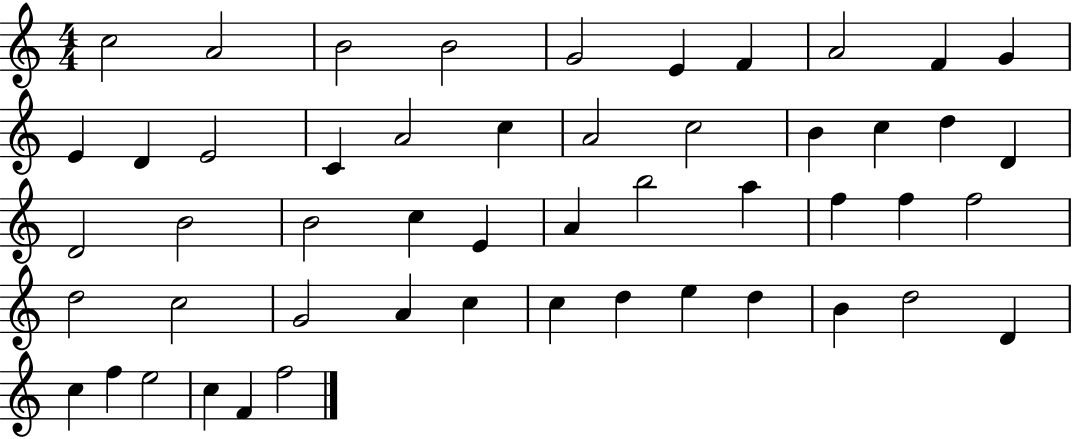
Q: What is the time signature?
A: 4/4